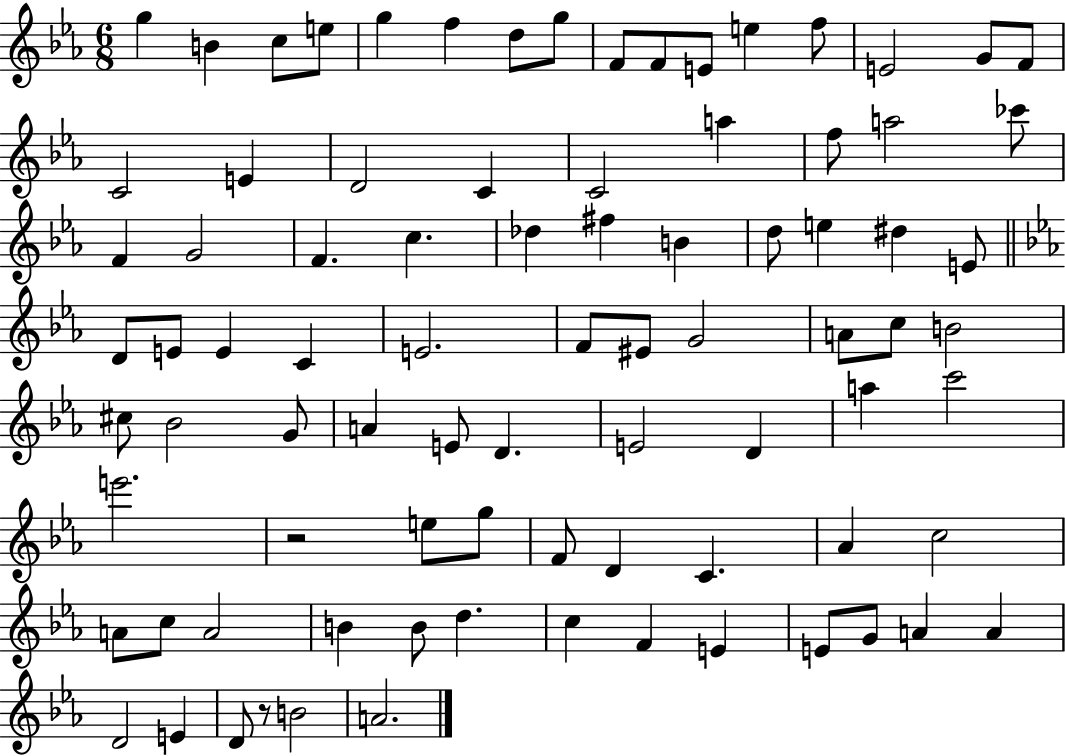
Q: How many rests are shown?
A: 2